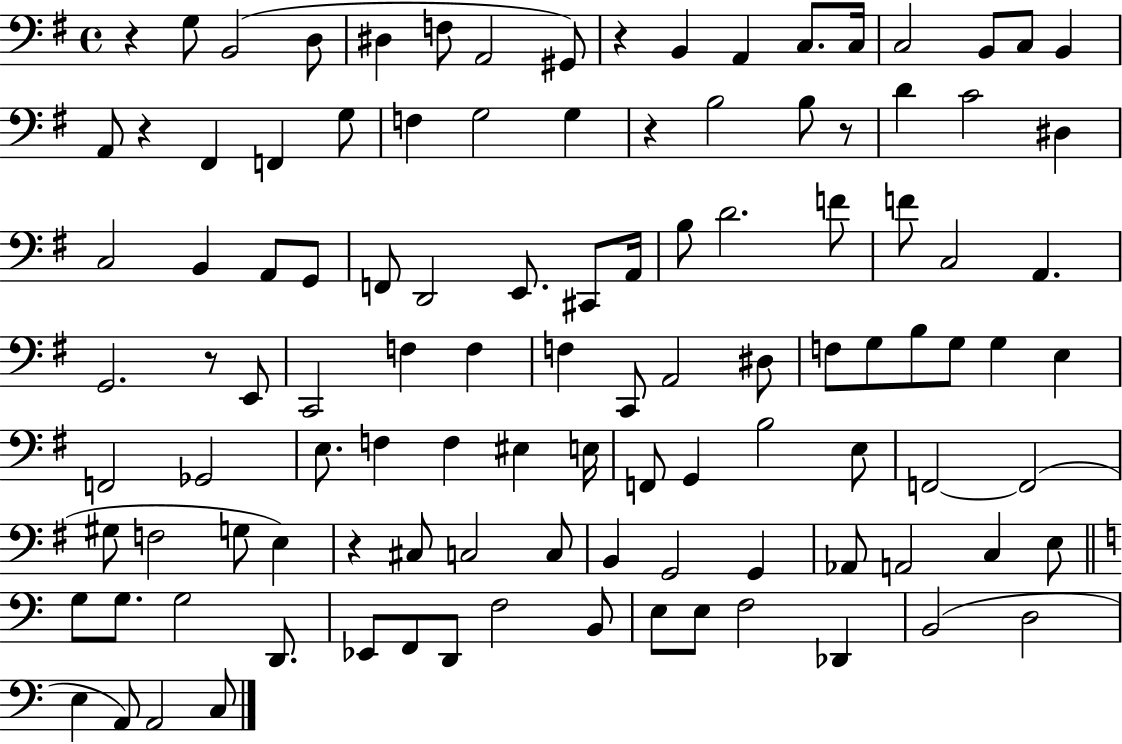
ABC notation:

X:1
T:
M:C
L:1/8
K:G clef=bass
z2 G, (B,,4 D, | ^D,2 =F, A,,4 ^G,,) | z2 B,,2 A,,2 C,3/2 C,/2 | C,4 B,, C, B,,2 |
A,, z2 F,,2 =F,,2 G, | =F,2 G,4 G,2 | z2 B,4 B, z | D2 C4 ^D,2 |
C,4 B,,2 A,, G,, | =F,, D,,4 E,,3/2 ^C,, A,,/2 | B, D6 =F | =F C,4 A,,3 |
G,,6 z E,, | C,,4 =F,2 =F,2 | =F,2 C,, A,,4 ^D, | =F, G, B, G, G,2 E,2 |
=F,,4 _G,,4 | E,3/2 =F,2 =F,2 ^E,2 =E,/2 | =F,, G,,2 B,4 E, | =F,,4- (=F,,4 |
^G, =F,4 =G, E,2) | z2 ^C, =C,4 =C, | B,,2 G,,4 G,,2 | _A,, =A,,4 C,2 E, ||
K:C clef=bass
G, G,3/2 G,4 D,,3/2 | _E,, F,, D,, F,4 B,, | E, E, F,4 _D,,2 | (B,,4 D,4 |
E,2 A,,) A,,4 C, |]